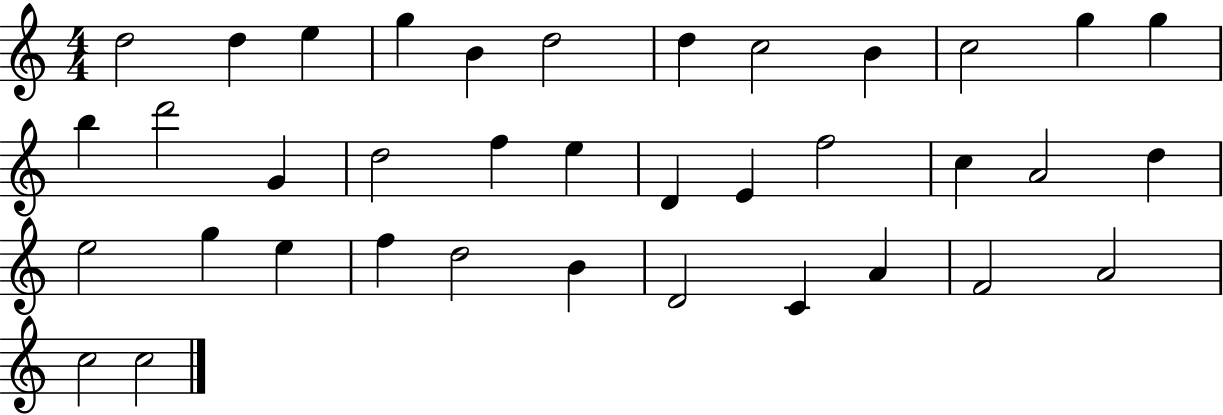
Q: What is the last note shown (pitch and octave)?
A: C5